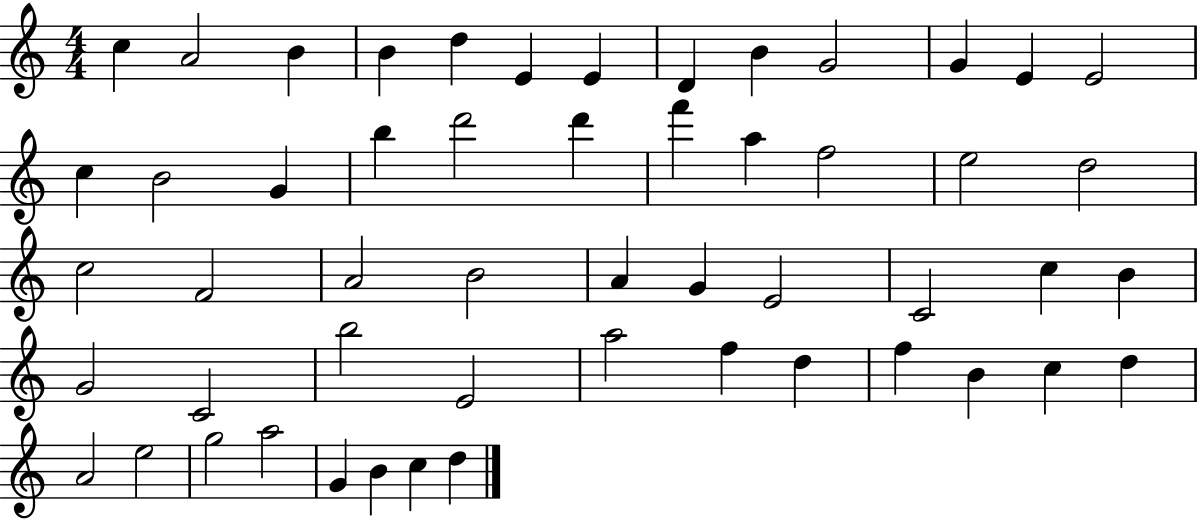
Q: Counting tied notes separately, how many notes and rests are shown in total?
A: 53